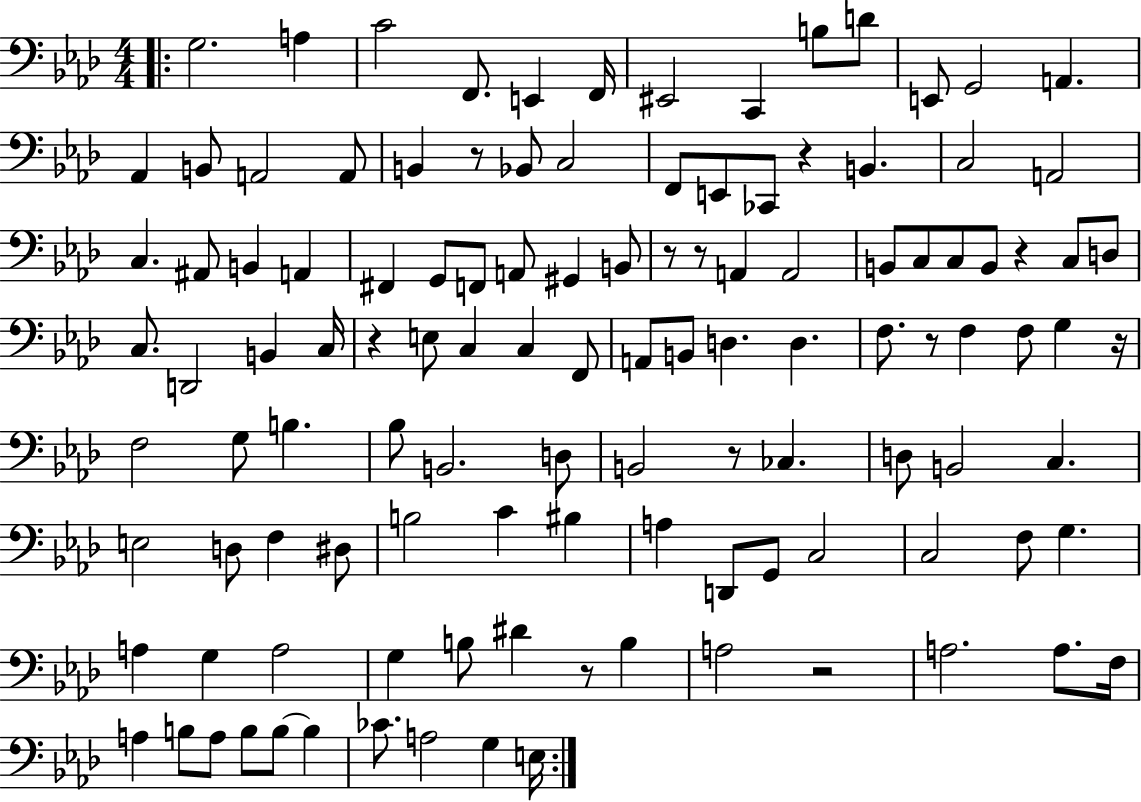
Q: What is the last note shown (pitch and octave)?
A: E3